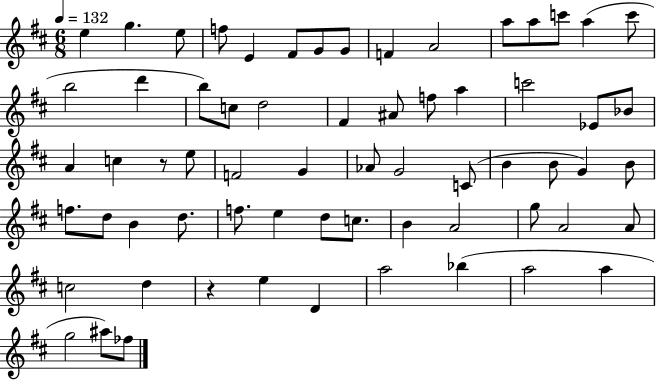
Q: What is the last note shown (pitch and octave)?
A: Fb5